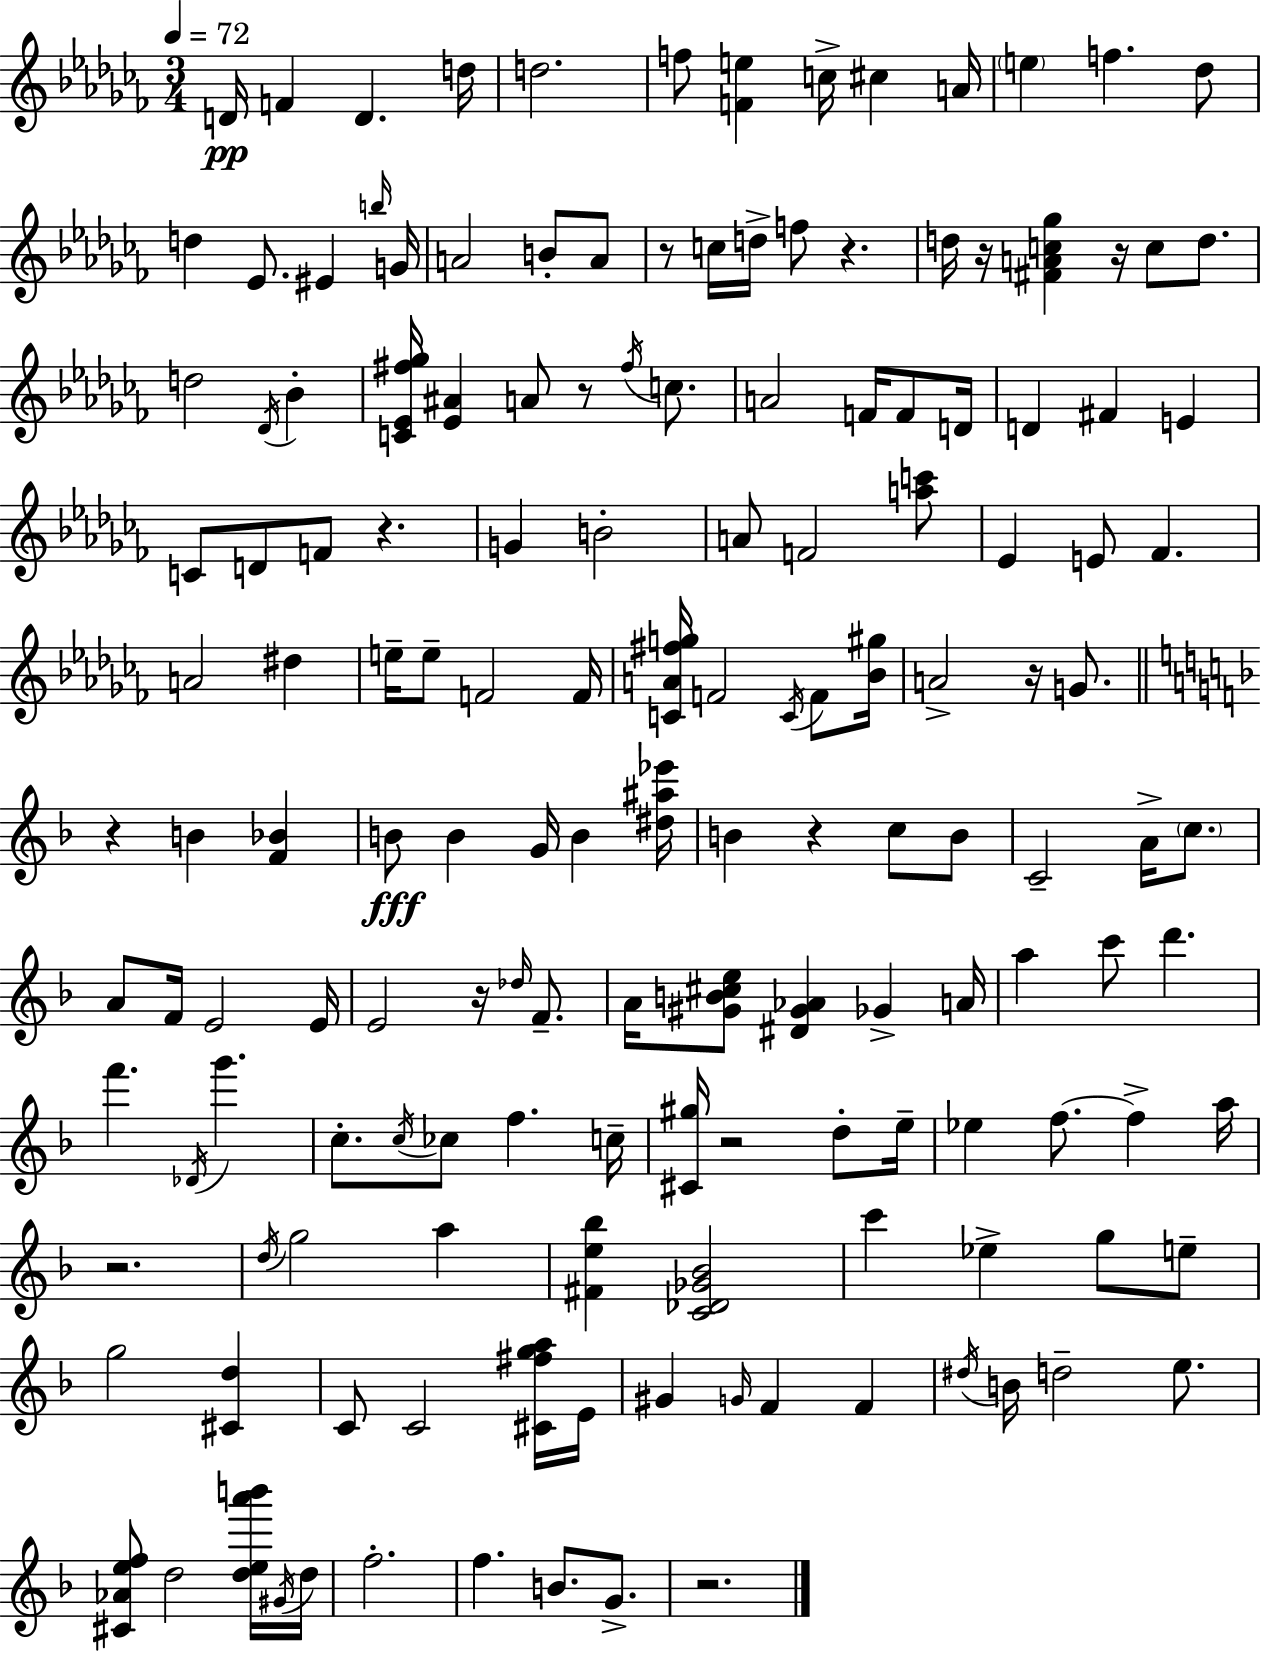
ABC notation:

X:1
T:
M:3/4
L:1/8
Q:1/4=72
K:Abm
!pp!=D/2 =F2 =D3 =d/2 | =d6 | =f [=F=e]2 !accent!=c/2 ^c2 =A/2 | =e2 =f3 d |
=d2 E3/2 ^E2 {=b/2} =G/2 | =A4 .=B =A | z =c/2 !accent!=d/2 =f z3 | =d/2 z/2 [^F=A=cg]2 z/2 =c =d3/2 |
=d4 {/_D/2} .B2 | [=CE^fg]/2 [E^A]2 =A z {/^f/2} =c3/2 | =A4 =F/2 =F =D/2 | =D2 ^F2 =E2 |
=C =D =F z3 | =G2 .=B4 | =A =F4 [=a=c'] | E2 =E F3 |
=A4 ^d2 | !tenuto!=e/2 !tenuto!=e =F4 =F/2 | [=C=A^f=g]/2 =F4 {/=C/2} =F [B^g]/2 | !accent!=A4 z/2 =G3/2 ||
K:F
z2 =B2 [F_B]2 | !fff!=B =B2 G/2 =B2 [^d^a_e']/2 | =B2 z2 c =B | !tenuto!C4 !accent!A/2 c3/2 |
A F/2 E4 E/2 | E4 z/2 {_d/2} !tenuto!F3/2 | A/2 [^G=B^ce] [^D^G_A]2 !accent!_G2 =A/2 | a2 c' d'3 |
f'3 {/_D/2} g'3 | .c3/2 {/c/2} _c f3 !tenuto!=c/2 | [^C^g]/2 z4 .d !tenuto!e/2 | _e2 f3/2- !accent!f2 a/2 |
z6 | {/d/2} g4 a2 | [^Feb]2 [C_D_GB]4 | c'2 !accent!_e2 g !tenuto!=e |
g4 [^Cd]2 | C C4 [^C^fga]/2 E/2 | ^G2 {=G/2} F2 F2 | {/^d/2} =B/2 !tenuto!=d4 e3/2 |
[^C_Aef] d4 [de=a'=b']/2 {/^G/2} d/2 | .f6 | f3 =B3/2 !accent!G3/2 | z6 |]